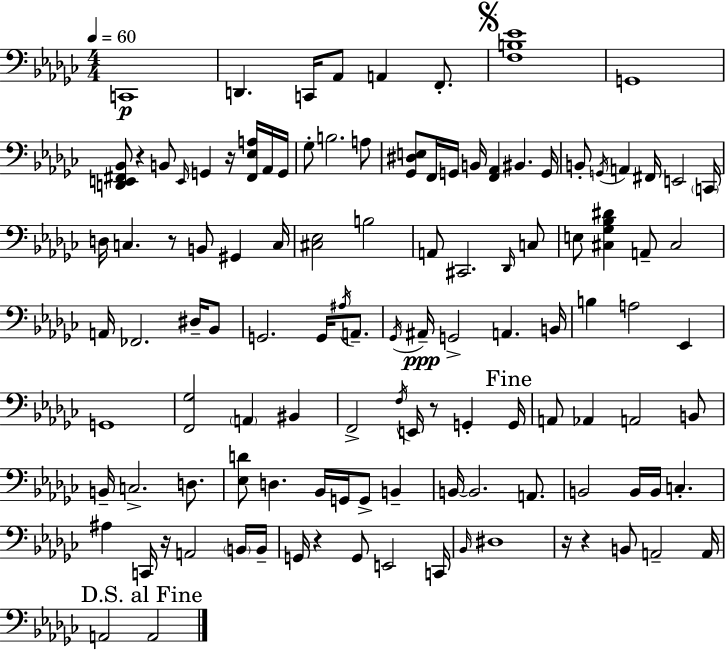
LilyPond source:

{
  \clef bass
  \numericTimeSignature
  \time 4/4
  \key ees \minor
  \tempo 4 = 60
  c,1\p | d,4. c,16 aes,8 a,4 f,8.-. | \mark \markup { \musicglyph "scripts.segno" } <f b ees'>1 | g,1 | \break <d, e, fis, bes,>8 r4 b,8 \grace { e,16 } g,4 r16 <fis, ees a>16 aes,16 g,16 | ges8-. b2. a8 | <ges, dis e>8 f,16 g,16 b,16 <f, aes,>4 bis,4. g,16 | b,8-. \acciaccatura { g,16 } a,4 fis,16 e,2 \parenthesize c,16 | \break d16 c4. r8 b,8 gis,4 c16 | <cis ees>2 b2 | a,8 cis,2. \grace { des,16 } c8 | e8 <cis ges bes dis'>4 a,8-- cis2 | \break a,16 fes,2. dis16-- bes,8 | g,2. g,16 \acciaccatura { ais16 } a,8.-- | \acciaccatura { ges,16 }\ppp ais,16-- g,2-> a,4. b,16 | b4 a2 ees,4 | \break g,1 | <f, ges>2 \parenthesize a,4 bis,4 | f,2-> \acciaccatura { f16 } e,16 r8 g,4-. g,16 | \once \override Score.RehearsalMark.break-visibility = #begin-of-line-invisible \once \override Score.RehearsalMark.self-alignment-X = #RIGHT \mark "Fine" a,8 aes,4 a,2 b,8 | \break b,16-- c2.-> d8. | <ees d'>8 d4. bes,16 g,16 g,8-> b,4-- | b,16~ b,2. a,8. | b,2 b,16 b,16 c4.-. | \break ais4 c,16 r16 a,2 \parenthesize b,16 b,16-- | g,16 r4 g,8 e,2 c,16 | \grace { bes,16 } dis1 | r16 r4 b,8 a,2-- a,16 | \break a,2 a,2 | \once \override Score.RehearsalMark.break-visibility = #begin-of-line-invisible \once \override Score.RehearsalMark.self-alignment-X = #RIGHT \mark "D.S. al Fine" \bar "|."
}